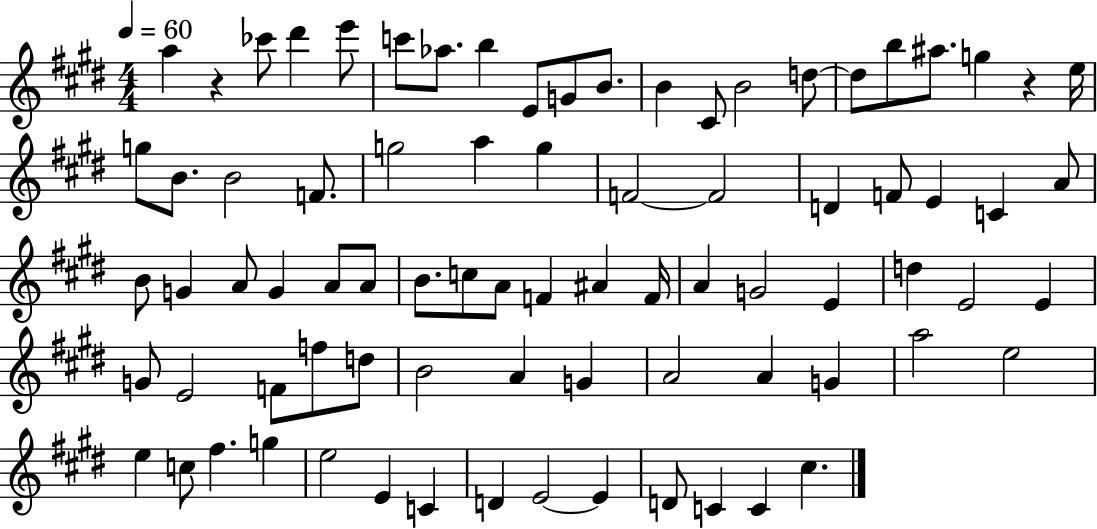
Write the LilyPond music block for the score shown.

{
  \clef treble
  \numericTimeSignature
  \time 4/4
  \key e \major
  \tempo 4 = 60
  a''4 r4 ces'''8 dis'''4 e'''8 | c'''8 aes''8. b''4 e'8 g'8 b'8. | b'4 cis'8 b'2 d''8~ | d''8 b''8 ais''8. g''4 r4 e''16 | \break g''8 b'8. b'2 f'8. | g''2 a''4 g''4 | f'2~ f'2 | d'4 f'8 e'4 c'4 a'8 | \break b'8 g'4 a'8 g'4 a'8 a'8 | b'8. c''8 a'8 f'4 ais'4 f'16 | a'4 g'2 e'4 | d''4 e'2 e'4 | \break g'8 e'2 f'8 f''8 d''8 | b'2 a'4 g'4 | a'2 a'4 g'4 | a''2 e''2 | \break e''4 c''8 fis''4. g''4 | e''2 e'4 c'4 | d'4 e'2~ e'4 | d'8 c'4 c'4 cis''4. | \break \bar "|."
}